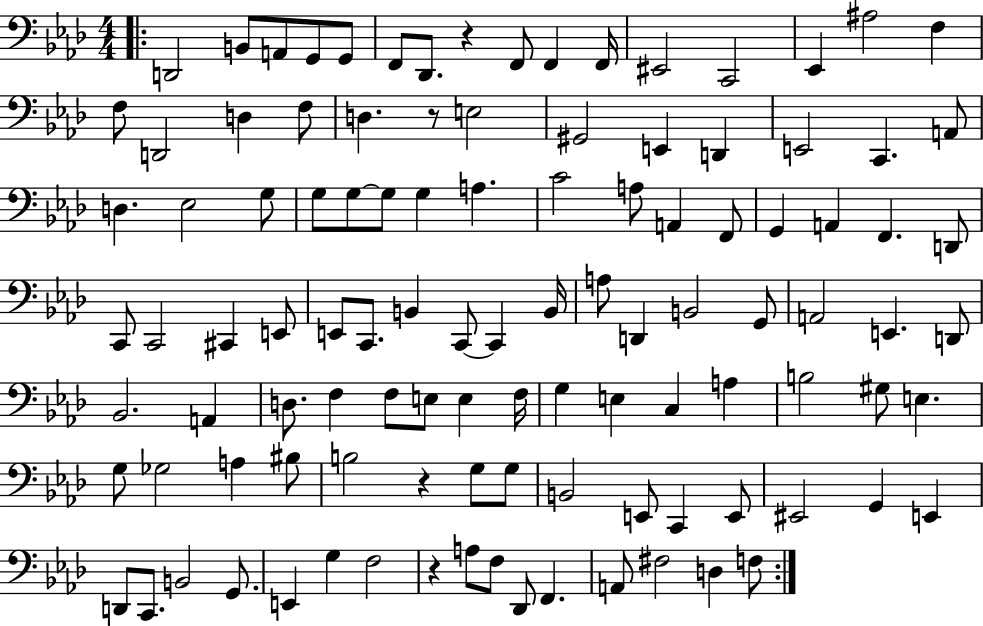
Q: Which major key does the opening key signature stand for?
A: Ab major